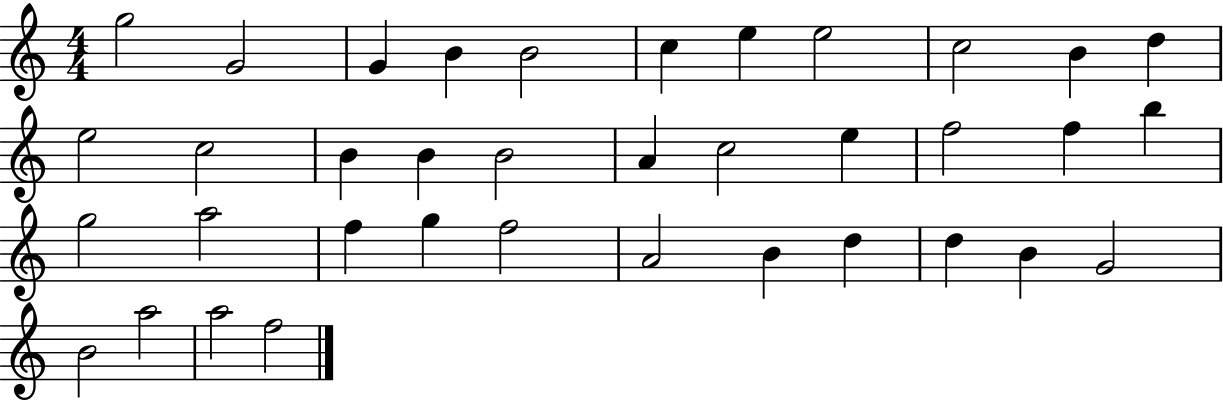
X:1
T:
M:4/4
L:1/8
K:C
g4 G4 | G2 B2 B4 | c2 e2 e4 | c4 B2 d2 |
e4 c4 | B2 B2 B4 | A2 c4 e2 | f4 f2 b2 |
g4 a4 | f2 g2 f4 | A4 B2 d2 | d2 B2 G4 |
B4 a4 | a4 f4 |]